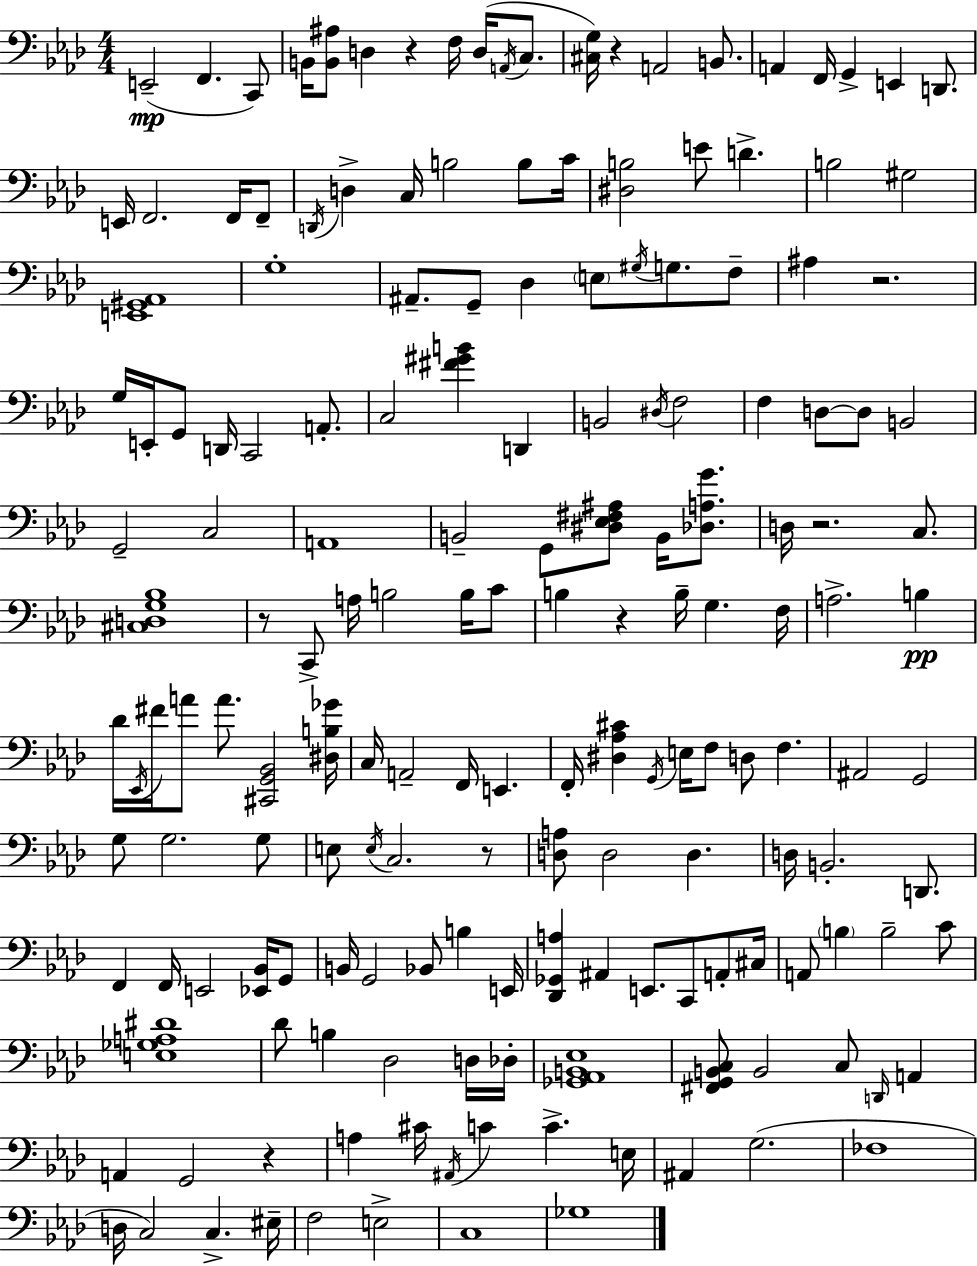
X:1
T:
M:4/4
L:1/8
K:Ab clef=bass
(!mp!!tenuto!=E,,4 F,,3 C,,) | =B,,/2 [=B,,^A,] =D,2 z2 F,/2 (=D,/2 {/=A,,/2} C,3/2 | [^C,G,]/2) z2 =A,,4 =B,,3/2 | =A,,2 F,,/2 !accent!G,,2 =E,,2 =D,,3/2 |
=E,,/2 F,,6 F,,/2 !tenuto!F,, | {/=D,,/2} !accent!=D,2 C,/2 =B,4 =B, C/2 | [^D,=B,]4 =E !accent!=D3 | =B,4 ^G,4 |
[=E,,^G,,A,,]8 | .G,8 | !tenuto!^A,,3/2 !tenuto!G,, D,2 =E, {/^G,/2} =G,3/2 !tenuto!F, | ^A,2 z6 |
G,/2 .=E,,/2 G,, =D,,/2 C,,4 .=A,,3/2 | C,4 [^F^G=B]2 =D,,2 | =B,,4 {/^D,/2} F,4 | F,2 =D,- =D, =B,,4 |
!tenuto!G,,4 C,4 | =A,,8 | !tenuto!=B,,4 G,, [^D,E,^F,^A,] =B,,/2 [_D,=A,G]3/2 | =D,/2 z6 C,3/2 |
[^C,=D,G,B,]8 | z !accent!C,, =A,/2 =B,4 =B,/2 C | =B,2 z2 !tenuto!=B,/2 G,3 F,/2 | !accent!=A,6 !pp!=B,2 |
D/2 {/E,,/2} ^F/2 =A =A3/2 [^C,,G,,B,,]4 [^D,=B,_G]/2 | C,/2 !tenuto!=A,,4 F,,/2 =E,,3 | .F,,/2 [^D,A,^C]2 {/G,,/2} =E,/2 F, =D, F,3 | ^A,,4 G,,4 |
G, G,6 G, | =E, {/=E,/2} C,6 z | [=D,=A,] =D,4 =D,3 | =D,/2 .=B,,6 =D,,3/2 |
F,,2 F,,/2 =E,,4 [_E,,B,,]/2 G,, | =B,,/2 G,,4 _B,, =B,2 =E,,/2 | [D,,_G,,=A,]2 ^A,,2 =E,,3/2 C,, .=A,, ^C,/2 | =A,, =B,2 !tenuto!=B,4 C |
[=E,_G,=A,^D]8 | D =B,2 D,4 =D,/2 ._D,/2 | [_G,,A,,=B,,E,]8 | [^F,,G,,=B,,C,] =B,,4 C, {=D,,/2} =A,,2 |
=A,,2 G,,4 z2 | =A,2 ^C/2 {/^A,,/2} =C2 !accent!=C3 =E,/2 | ^A,,2 (G,6 | _F,8 |
=D,/2 C,4) !accent!C,3 !tenuto!^E,/2 | F,4 !accent!=E,4 | C,8 | _G,8 |]